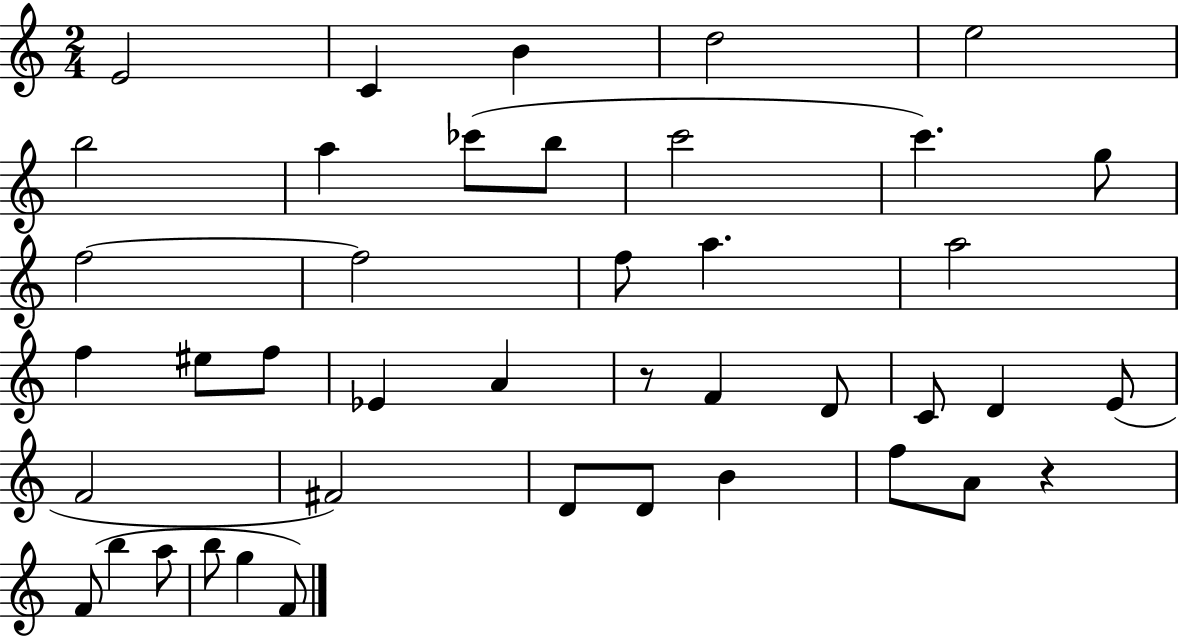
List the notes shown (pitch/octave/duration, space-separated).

E4/h C4/q B4/q D5/h E5/h B5/h A5/q Cb6/e B5/e C6/h C6/q. G5/e F5/h F5/h F5/e A5/q. A5/h F5/q E#5/e F5/e Eb4/q A4/q R/e F4/q D4/e C4/e D4/q E4/e F4/h F#4/h D4/e D4/e B4/q F5/e A4/e R/q F4/e B5/q A5/e B5/e G5/q F4/e